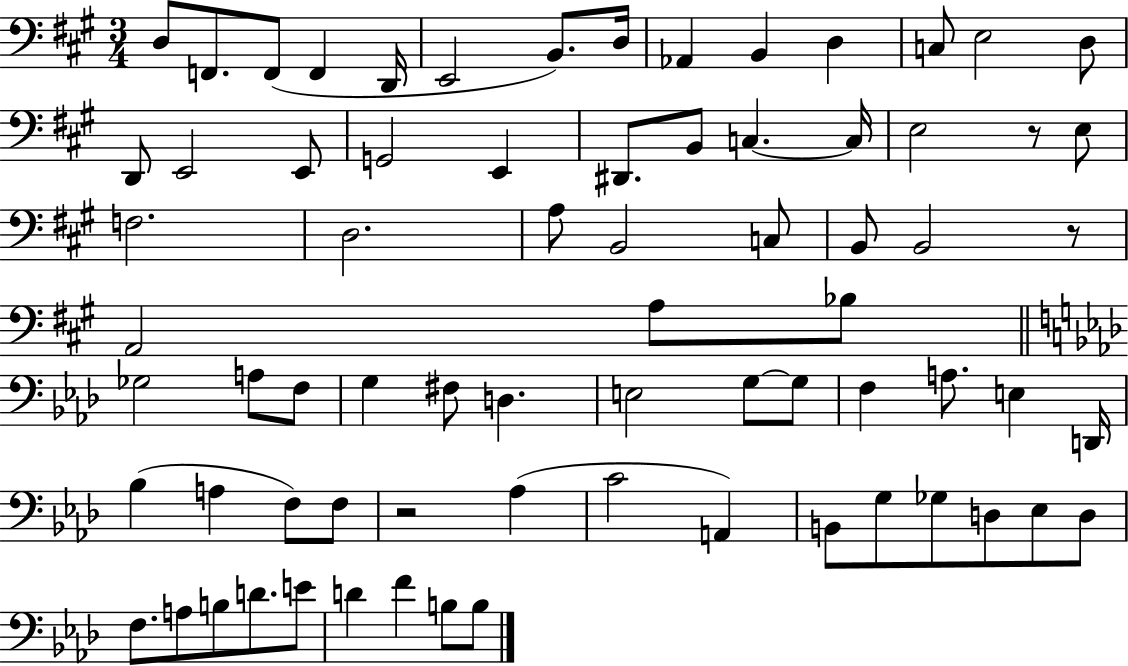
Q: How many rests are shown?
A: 3